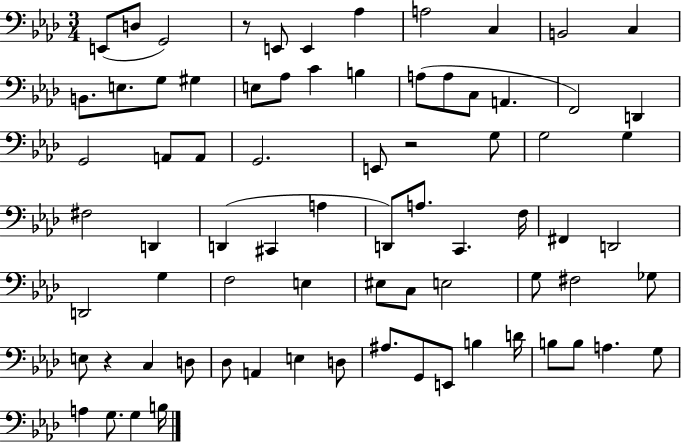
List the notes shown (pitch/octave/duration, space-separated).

E2/e D3/e G2/h R/e E2/e E2/q Ab3/q A3/h C3/q B2/h C3/q B2/e. E3/e. G3/e G#3/q E3/e Ab3/e C4/q B3/q A3/e A3/e C3/e A2/q. F2/h D2/q G2/h A2/e A2/e G2/h. E2/e R/h G3/e G3/h G3/q F#3/h D2/q D2/q C#2/q A3/q D2/e A3/e. C2/q. F3/s F#2/q D2/h D2/h G3/q F3/h E3/q E#3/e C3/e E3/h G3/e F#3/h Gb3/e E3/e R/q C3/q D3/e Db3/e A2/q E3/q D3/e A#3/e. G2/e E2/e B3/q D4/s B3/e B3/e A3/q. G3/e A3/q G3/e. G3/q B3/s